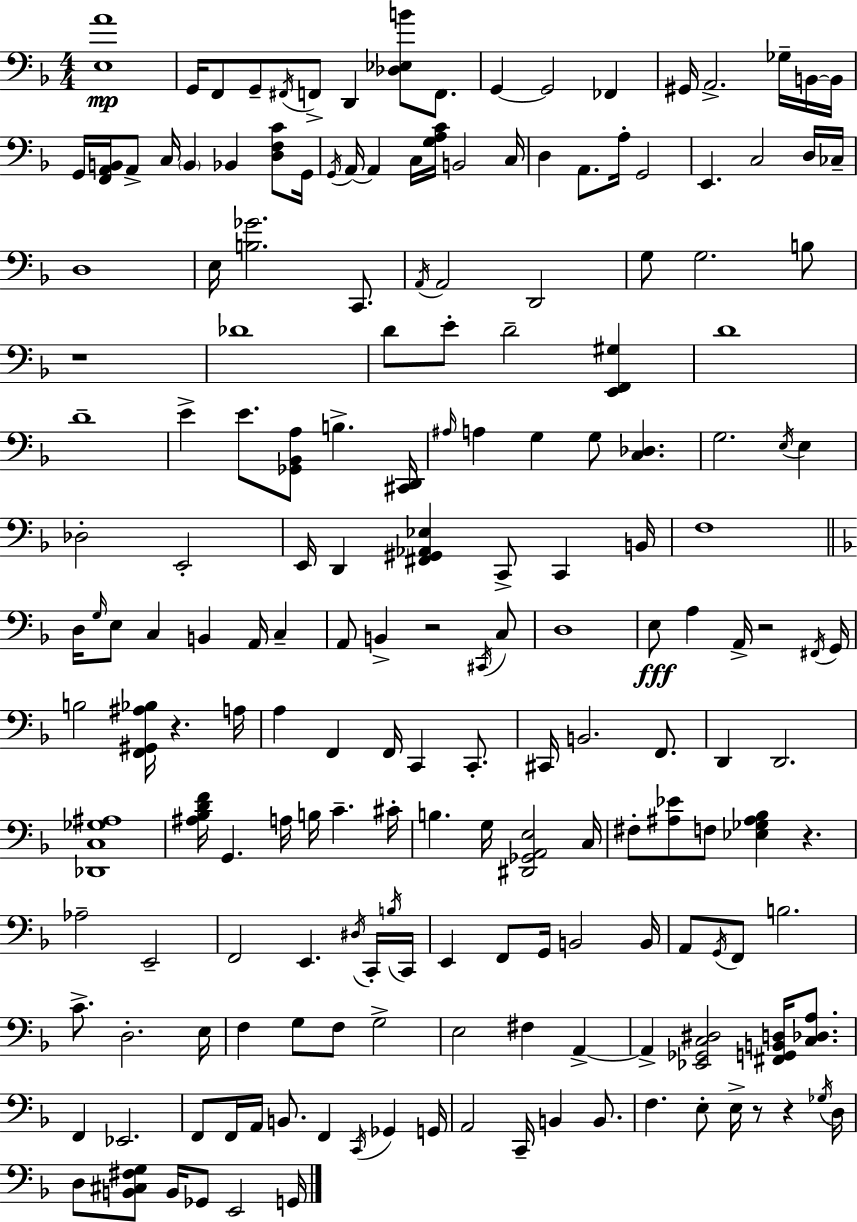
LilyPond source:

{
  \clef bass
  \numericTimeSignature
  \time 4/4
  \key f \major
  <e a'>1\mp | g,16 f,8 g,8-- \acciaccatura { fis,16 } f,8-> d,4 <des ees b'>8 f,8. | g,4~ g,2 fes,4 | gis,16 a,2.-> ges16-- b,16~ b,16 | \break g,16 <f, a, b,>16 a,8-> c16 \parenthesize b,4 bes,4 <d f c'>8 g,16 | \acciaccatura { g,16 } a,16~ a,4 c16 <g a c'>16 b,2 c16 | d4 a,8. a16-. g,2 | e,4. c2 d16 ces16-- | \break d1 | e16 <b ges'>2. c,8. | \acciaccatura { a,16 } a,2 d,2 | g8 g2. b8 | \break r1 | des'1 | d'8 e'8-. d'2-- <e, f, gis>4 | d'1 | \break d'1-- | e'4-> e'8. <ges, bes, a>8 b4.-> <cis, d,>16 | \grace { ais16 } a4 g4 g8 <c des>4. | g2. \acciaccatura { e16 } e4 | \break des2-. e,2-. | e,16 d,4 <fis, gis, aes, ees>4 c,8-> c,4 b,16 | f1 | \bar "||" \break \key f \major d16 \grace { g16 } e8 c4 b,4 a,16 c4-- | a,8 b,4-> r2 \acciaccatura { cis,16 } c8 | d1 | e8\fff a4 a,16-> r2 \acciaccatura { fis,16 } g,16 | \break b2 <f, gis, ais bes>16 r4. a16 | a4 f,4 f,16 c,4 c,8.-. | cis,16 b,2. f,8. | d,4 d,2. | \break <des, c ges ais>1 | <ais bes d' f'>16 g,4. a16 b16 c'4.-- cis'16-. | b4. g16 <dis, ges, a, e>2 c16 | fis8-. <ais ees'>8 f8 <ees ges ais bes>4 r4. | \break aes2-- e,2-- | f,2 e,4. \acciaccatura { dis16 } c,16-. \acciaccatura { b16 } c,16 | e,4 f,8 g,16 b,2 b,16 | a,8 \acciaccatura { g,16 } f,8 b2. | \break c'8.-> d2.-. e16 | f4 g8 f8 g2-> | e2 fis4 a,4->~ | a,4-> <ees, ges, c dis>2 <fis, g, b, d>16 <c des a>8. | \break f,4 ees,2. | f,8 f,16 a,16 b,8. f,4 \acciaccatura { c,16 } ges,4 g,16 | a,2 c,16-- b,4 b,8. | f4. e8-. e16-> r8 r4 \acciaccatura { ges16 } d16 | \break d8 <b, cis fis g>8 b,16 ges,8 e,2 g,16 | \bar "|."
}